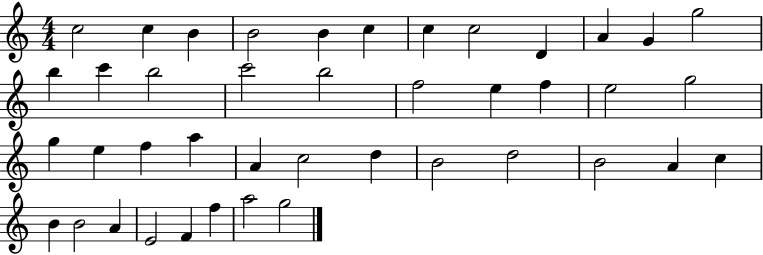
C5/h C5/q B4/q B4/h B4/q C5/q C5/q C5/h D4/q A4/q G4/q G5/h B5/q C6/q B5/h C6/h B5/h F5/h E5/q F5/q E5/h G5/h G5/q E5/q F5/q A5/q A4/q C5/h D5/q B4/h D5/h B4/h A4/q C5/q B4/q B4/h A4/q E4/h F4/q F5/q A5/h G5/h